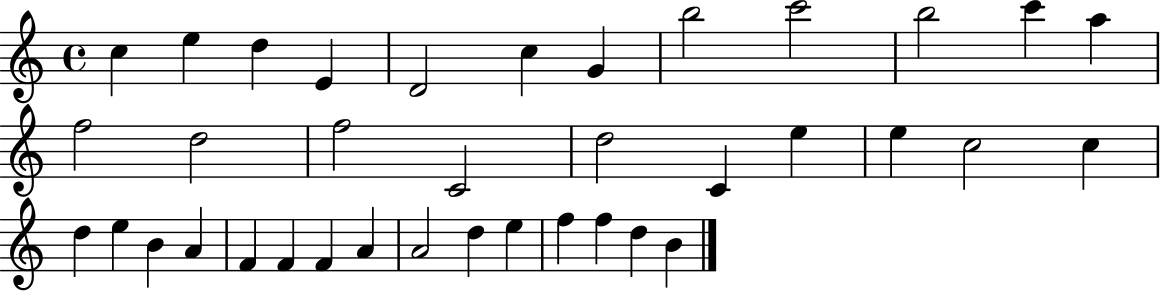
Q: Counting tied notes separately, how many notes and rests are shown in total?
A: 37